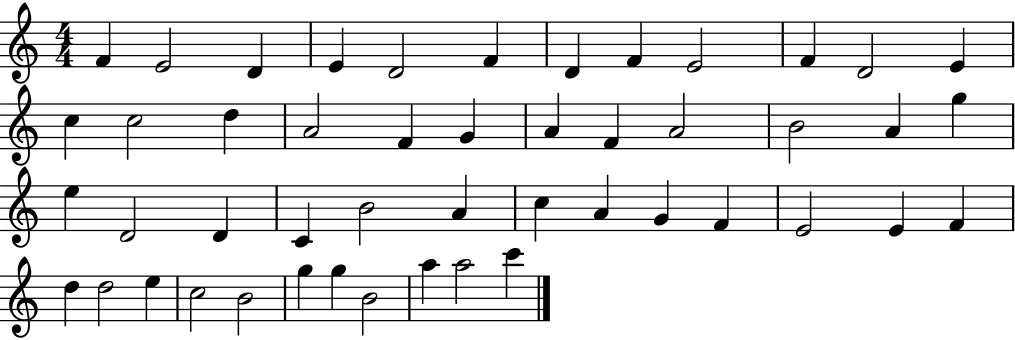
{
  \clef treble
  \numericTimeSignature
  \time 4/4
  \key c \major
  f'4 e'2 d'4 | e'4 d'2 f'4 | d'4 f'4 e'2 | f'4 d'2 e'4 | \break c''4 c''2 d''4 | a'2 f'4 g'4 | a'4 f'4 a'2 | b'2 a'4 g''4 | \break e''4 d'2 d'4 | c'4 b'2 a'4 | c''4 a'4 g'4 f'4 | e'2 e'4 f'4 | \break d''4 d''2 e''4 | c''2 b'2 | g''4 g''4 b'2 | a''4 a''2 c'''4 | \break \bar "|."
}